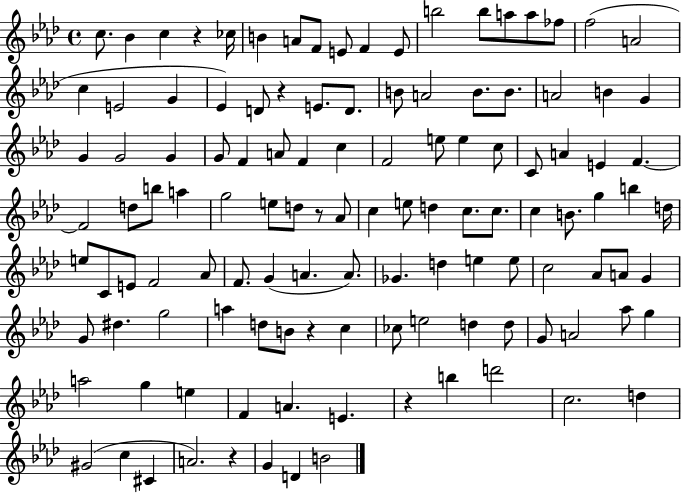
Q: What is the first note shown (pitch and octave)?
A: C5